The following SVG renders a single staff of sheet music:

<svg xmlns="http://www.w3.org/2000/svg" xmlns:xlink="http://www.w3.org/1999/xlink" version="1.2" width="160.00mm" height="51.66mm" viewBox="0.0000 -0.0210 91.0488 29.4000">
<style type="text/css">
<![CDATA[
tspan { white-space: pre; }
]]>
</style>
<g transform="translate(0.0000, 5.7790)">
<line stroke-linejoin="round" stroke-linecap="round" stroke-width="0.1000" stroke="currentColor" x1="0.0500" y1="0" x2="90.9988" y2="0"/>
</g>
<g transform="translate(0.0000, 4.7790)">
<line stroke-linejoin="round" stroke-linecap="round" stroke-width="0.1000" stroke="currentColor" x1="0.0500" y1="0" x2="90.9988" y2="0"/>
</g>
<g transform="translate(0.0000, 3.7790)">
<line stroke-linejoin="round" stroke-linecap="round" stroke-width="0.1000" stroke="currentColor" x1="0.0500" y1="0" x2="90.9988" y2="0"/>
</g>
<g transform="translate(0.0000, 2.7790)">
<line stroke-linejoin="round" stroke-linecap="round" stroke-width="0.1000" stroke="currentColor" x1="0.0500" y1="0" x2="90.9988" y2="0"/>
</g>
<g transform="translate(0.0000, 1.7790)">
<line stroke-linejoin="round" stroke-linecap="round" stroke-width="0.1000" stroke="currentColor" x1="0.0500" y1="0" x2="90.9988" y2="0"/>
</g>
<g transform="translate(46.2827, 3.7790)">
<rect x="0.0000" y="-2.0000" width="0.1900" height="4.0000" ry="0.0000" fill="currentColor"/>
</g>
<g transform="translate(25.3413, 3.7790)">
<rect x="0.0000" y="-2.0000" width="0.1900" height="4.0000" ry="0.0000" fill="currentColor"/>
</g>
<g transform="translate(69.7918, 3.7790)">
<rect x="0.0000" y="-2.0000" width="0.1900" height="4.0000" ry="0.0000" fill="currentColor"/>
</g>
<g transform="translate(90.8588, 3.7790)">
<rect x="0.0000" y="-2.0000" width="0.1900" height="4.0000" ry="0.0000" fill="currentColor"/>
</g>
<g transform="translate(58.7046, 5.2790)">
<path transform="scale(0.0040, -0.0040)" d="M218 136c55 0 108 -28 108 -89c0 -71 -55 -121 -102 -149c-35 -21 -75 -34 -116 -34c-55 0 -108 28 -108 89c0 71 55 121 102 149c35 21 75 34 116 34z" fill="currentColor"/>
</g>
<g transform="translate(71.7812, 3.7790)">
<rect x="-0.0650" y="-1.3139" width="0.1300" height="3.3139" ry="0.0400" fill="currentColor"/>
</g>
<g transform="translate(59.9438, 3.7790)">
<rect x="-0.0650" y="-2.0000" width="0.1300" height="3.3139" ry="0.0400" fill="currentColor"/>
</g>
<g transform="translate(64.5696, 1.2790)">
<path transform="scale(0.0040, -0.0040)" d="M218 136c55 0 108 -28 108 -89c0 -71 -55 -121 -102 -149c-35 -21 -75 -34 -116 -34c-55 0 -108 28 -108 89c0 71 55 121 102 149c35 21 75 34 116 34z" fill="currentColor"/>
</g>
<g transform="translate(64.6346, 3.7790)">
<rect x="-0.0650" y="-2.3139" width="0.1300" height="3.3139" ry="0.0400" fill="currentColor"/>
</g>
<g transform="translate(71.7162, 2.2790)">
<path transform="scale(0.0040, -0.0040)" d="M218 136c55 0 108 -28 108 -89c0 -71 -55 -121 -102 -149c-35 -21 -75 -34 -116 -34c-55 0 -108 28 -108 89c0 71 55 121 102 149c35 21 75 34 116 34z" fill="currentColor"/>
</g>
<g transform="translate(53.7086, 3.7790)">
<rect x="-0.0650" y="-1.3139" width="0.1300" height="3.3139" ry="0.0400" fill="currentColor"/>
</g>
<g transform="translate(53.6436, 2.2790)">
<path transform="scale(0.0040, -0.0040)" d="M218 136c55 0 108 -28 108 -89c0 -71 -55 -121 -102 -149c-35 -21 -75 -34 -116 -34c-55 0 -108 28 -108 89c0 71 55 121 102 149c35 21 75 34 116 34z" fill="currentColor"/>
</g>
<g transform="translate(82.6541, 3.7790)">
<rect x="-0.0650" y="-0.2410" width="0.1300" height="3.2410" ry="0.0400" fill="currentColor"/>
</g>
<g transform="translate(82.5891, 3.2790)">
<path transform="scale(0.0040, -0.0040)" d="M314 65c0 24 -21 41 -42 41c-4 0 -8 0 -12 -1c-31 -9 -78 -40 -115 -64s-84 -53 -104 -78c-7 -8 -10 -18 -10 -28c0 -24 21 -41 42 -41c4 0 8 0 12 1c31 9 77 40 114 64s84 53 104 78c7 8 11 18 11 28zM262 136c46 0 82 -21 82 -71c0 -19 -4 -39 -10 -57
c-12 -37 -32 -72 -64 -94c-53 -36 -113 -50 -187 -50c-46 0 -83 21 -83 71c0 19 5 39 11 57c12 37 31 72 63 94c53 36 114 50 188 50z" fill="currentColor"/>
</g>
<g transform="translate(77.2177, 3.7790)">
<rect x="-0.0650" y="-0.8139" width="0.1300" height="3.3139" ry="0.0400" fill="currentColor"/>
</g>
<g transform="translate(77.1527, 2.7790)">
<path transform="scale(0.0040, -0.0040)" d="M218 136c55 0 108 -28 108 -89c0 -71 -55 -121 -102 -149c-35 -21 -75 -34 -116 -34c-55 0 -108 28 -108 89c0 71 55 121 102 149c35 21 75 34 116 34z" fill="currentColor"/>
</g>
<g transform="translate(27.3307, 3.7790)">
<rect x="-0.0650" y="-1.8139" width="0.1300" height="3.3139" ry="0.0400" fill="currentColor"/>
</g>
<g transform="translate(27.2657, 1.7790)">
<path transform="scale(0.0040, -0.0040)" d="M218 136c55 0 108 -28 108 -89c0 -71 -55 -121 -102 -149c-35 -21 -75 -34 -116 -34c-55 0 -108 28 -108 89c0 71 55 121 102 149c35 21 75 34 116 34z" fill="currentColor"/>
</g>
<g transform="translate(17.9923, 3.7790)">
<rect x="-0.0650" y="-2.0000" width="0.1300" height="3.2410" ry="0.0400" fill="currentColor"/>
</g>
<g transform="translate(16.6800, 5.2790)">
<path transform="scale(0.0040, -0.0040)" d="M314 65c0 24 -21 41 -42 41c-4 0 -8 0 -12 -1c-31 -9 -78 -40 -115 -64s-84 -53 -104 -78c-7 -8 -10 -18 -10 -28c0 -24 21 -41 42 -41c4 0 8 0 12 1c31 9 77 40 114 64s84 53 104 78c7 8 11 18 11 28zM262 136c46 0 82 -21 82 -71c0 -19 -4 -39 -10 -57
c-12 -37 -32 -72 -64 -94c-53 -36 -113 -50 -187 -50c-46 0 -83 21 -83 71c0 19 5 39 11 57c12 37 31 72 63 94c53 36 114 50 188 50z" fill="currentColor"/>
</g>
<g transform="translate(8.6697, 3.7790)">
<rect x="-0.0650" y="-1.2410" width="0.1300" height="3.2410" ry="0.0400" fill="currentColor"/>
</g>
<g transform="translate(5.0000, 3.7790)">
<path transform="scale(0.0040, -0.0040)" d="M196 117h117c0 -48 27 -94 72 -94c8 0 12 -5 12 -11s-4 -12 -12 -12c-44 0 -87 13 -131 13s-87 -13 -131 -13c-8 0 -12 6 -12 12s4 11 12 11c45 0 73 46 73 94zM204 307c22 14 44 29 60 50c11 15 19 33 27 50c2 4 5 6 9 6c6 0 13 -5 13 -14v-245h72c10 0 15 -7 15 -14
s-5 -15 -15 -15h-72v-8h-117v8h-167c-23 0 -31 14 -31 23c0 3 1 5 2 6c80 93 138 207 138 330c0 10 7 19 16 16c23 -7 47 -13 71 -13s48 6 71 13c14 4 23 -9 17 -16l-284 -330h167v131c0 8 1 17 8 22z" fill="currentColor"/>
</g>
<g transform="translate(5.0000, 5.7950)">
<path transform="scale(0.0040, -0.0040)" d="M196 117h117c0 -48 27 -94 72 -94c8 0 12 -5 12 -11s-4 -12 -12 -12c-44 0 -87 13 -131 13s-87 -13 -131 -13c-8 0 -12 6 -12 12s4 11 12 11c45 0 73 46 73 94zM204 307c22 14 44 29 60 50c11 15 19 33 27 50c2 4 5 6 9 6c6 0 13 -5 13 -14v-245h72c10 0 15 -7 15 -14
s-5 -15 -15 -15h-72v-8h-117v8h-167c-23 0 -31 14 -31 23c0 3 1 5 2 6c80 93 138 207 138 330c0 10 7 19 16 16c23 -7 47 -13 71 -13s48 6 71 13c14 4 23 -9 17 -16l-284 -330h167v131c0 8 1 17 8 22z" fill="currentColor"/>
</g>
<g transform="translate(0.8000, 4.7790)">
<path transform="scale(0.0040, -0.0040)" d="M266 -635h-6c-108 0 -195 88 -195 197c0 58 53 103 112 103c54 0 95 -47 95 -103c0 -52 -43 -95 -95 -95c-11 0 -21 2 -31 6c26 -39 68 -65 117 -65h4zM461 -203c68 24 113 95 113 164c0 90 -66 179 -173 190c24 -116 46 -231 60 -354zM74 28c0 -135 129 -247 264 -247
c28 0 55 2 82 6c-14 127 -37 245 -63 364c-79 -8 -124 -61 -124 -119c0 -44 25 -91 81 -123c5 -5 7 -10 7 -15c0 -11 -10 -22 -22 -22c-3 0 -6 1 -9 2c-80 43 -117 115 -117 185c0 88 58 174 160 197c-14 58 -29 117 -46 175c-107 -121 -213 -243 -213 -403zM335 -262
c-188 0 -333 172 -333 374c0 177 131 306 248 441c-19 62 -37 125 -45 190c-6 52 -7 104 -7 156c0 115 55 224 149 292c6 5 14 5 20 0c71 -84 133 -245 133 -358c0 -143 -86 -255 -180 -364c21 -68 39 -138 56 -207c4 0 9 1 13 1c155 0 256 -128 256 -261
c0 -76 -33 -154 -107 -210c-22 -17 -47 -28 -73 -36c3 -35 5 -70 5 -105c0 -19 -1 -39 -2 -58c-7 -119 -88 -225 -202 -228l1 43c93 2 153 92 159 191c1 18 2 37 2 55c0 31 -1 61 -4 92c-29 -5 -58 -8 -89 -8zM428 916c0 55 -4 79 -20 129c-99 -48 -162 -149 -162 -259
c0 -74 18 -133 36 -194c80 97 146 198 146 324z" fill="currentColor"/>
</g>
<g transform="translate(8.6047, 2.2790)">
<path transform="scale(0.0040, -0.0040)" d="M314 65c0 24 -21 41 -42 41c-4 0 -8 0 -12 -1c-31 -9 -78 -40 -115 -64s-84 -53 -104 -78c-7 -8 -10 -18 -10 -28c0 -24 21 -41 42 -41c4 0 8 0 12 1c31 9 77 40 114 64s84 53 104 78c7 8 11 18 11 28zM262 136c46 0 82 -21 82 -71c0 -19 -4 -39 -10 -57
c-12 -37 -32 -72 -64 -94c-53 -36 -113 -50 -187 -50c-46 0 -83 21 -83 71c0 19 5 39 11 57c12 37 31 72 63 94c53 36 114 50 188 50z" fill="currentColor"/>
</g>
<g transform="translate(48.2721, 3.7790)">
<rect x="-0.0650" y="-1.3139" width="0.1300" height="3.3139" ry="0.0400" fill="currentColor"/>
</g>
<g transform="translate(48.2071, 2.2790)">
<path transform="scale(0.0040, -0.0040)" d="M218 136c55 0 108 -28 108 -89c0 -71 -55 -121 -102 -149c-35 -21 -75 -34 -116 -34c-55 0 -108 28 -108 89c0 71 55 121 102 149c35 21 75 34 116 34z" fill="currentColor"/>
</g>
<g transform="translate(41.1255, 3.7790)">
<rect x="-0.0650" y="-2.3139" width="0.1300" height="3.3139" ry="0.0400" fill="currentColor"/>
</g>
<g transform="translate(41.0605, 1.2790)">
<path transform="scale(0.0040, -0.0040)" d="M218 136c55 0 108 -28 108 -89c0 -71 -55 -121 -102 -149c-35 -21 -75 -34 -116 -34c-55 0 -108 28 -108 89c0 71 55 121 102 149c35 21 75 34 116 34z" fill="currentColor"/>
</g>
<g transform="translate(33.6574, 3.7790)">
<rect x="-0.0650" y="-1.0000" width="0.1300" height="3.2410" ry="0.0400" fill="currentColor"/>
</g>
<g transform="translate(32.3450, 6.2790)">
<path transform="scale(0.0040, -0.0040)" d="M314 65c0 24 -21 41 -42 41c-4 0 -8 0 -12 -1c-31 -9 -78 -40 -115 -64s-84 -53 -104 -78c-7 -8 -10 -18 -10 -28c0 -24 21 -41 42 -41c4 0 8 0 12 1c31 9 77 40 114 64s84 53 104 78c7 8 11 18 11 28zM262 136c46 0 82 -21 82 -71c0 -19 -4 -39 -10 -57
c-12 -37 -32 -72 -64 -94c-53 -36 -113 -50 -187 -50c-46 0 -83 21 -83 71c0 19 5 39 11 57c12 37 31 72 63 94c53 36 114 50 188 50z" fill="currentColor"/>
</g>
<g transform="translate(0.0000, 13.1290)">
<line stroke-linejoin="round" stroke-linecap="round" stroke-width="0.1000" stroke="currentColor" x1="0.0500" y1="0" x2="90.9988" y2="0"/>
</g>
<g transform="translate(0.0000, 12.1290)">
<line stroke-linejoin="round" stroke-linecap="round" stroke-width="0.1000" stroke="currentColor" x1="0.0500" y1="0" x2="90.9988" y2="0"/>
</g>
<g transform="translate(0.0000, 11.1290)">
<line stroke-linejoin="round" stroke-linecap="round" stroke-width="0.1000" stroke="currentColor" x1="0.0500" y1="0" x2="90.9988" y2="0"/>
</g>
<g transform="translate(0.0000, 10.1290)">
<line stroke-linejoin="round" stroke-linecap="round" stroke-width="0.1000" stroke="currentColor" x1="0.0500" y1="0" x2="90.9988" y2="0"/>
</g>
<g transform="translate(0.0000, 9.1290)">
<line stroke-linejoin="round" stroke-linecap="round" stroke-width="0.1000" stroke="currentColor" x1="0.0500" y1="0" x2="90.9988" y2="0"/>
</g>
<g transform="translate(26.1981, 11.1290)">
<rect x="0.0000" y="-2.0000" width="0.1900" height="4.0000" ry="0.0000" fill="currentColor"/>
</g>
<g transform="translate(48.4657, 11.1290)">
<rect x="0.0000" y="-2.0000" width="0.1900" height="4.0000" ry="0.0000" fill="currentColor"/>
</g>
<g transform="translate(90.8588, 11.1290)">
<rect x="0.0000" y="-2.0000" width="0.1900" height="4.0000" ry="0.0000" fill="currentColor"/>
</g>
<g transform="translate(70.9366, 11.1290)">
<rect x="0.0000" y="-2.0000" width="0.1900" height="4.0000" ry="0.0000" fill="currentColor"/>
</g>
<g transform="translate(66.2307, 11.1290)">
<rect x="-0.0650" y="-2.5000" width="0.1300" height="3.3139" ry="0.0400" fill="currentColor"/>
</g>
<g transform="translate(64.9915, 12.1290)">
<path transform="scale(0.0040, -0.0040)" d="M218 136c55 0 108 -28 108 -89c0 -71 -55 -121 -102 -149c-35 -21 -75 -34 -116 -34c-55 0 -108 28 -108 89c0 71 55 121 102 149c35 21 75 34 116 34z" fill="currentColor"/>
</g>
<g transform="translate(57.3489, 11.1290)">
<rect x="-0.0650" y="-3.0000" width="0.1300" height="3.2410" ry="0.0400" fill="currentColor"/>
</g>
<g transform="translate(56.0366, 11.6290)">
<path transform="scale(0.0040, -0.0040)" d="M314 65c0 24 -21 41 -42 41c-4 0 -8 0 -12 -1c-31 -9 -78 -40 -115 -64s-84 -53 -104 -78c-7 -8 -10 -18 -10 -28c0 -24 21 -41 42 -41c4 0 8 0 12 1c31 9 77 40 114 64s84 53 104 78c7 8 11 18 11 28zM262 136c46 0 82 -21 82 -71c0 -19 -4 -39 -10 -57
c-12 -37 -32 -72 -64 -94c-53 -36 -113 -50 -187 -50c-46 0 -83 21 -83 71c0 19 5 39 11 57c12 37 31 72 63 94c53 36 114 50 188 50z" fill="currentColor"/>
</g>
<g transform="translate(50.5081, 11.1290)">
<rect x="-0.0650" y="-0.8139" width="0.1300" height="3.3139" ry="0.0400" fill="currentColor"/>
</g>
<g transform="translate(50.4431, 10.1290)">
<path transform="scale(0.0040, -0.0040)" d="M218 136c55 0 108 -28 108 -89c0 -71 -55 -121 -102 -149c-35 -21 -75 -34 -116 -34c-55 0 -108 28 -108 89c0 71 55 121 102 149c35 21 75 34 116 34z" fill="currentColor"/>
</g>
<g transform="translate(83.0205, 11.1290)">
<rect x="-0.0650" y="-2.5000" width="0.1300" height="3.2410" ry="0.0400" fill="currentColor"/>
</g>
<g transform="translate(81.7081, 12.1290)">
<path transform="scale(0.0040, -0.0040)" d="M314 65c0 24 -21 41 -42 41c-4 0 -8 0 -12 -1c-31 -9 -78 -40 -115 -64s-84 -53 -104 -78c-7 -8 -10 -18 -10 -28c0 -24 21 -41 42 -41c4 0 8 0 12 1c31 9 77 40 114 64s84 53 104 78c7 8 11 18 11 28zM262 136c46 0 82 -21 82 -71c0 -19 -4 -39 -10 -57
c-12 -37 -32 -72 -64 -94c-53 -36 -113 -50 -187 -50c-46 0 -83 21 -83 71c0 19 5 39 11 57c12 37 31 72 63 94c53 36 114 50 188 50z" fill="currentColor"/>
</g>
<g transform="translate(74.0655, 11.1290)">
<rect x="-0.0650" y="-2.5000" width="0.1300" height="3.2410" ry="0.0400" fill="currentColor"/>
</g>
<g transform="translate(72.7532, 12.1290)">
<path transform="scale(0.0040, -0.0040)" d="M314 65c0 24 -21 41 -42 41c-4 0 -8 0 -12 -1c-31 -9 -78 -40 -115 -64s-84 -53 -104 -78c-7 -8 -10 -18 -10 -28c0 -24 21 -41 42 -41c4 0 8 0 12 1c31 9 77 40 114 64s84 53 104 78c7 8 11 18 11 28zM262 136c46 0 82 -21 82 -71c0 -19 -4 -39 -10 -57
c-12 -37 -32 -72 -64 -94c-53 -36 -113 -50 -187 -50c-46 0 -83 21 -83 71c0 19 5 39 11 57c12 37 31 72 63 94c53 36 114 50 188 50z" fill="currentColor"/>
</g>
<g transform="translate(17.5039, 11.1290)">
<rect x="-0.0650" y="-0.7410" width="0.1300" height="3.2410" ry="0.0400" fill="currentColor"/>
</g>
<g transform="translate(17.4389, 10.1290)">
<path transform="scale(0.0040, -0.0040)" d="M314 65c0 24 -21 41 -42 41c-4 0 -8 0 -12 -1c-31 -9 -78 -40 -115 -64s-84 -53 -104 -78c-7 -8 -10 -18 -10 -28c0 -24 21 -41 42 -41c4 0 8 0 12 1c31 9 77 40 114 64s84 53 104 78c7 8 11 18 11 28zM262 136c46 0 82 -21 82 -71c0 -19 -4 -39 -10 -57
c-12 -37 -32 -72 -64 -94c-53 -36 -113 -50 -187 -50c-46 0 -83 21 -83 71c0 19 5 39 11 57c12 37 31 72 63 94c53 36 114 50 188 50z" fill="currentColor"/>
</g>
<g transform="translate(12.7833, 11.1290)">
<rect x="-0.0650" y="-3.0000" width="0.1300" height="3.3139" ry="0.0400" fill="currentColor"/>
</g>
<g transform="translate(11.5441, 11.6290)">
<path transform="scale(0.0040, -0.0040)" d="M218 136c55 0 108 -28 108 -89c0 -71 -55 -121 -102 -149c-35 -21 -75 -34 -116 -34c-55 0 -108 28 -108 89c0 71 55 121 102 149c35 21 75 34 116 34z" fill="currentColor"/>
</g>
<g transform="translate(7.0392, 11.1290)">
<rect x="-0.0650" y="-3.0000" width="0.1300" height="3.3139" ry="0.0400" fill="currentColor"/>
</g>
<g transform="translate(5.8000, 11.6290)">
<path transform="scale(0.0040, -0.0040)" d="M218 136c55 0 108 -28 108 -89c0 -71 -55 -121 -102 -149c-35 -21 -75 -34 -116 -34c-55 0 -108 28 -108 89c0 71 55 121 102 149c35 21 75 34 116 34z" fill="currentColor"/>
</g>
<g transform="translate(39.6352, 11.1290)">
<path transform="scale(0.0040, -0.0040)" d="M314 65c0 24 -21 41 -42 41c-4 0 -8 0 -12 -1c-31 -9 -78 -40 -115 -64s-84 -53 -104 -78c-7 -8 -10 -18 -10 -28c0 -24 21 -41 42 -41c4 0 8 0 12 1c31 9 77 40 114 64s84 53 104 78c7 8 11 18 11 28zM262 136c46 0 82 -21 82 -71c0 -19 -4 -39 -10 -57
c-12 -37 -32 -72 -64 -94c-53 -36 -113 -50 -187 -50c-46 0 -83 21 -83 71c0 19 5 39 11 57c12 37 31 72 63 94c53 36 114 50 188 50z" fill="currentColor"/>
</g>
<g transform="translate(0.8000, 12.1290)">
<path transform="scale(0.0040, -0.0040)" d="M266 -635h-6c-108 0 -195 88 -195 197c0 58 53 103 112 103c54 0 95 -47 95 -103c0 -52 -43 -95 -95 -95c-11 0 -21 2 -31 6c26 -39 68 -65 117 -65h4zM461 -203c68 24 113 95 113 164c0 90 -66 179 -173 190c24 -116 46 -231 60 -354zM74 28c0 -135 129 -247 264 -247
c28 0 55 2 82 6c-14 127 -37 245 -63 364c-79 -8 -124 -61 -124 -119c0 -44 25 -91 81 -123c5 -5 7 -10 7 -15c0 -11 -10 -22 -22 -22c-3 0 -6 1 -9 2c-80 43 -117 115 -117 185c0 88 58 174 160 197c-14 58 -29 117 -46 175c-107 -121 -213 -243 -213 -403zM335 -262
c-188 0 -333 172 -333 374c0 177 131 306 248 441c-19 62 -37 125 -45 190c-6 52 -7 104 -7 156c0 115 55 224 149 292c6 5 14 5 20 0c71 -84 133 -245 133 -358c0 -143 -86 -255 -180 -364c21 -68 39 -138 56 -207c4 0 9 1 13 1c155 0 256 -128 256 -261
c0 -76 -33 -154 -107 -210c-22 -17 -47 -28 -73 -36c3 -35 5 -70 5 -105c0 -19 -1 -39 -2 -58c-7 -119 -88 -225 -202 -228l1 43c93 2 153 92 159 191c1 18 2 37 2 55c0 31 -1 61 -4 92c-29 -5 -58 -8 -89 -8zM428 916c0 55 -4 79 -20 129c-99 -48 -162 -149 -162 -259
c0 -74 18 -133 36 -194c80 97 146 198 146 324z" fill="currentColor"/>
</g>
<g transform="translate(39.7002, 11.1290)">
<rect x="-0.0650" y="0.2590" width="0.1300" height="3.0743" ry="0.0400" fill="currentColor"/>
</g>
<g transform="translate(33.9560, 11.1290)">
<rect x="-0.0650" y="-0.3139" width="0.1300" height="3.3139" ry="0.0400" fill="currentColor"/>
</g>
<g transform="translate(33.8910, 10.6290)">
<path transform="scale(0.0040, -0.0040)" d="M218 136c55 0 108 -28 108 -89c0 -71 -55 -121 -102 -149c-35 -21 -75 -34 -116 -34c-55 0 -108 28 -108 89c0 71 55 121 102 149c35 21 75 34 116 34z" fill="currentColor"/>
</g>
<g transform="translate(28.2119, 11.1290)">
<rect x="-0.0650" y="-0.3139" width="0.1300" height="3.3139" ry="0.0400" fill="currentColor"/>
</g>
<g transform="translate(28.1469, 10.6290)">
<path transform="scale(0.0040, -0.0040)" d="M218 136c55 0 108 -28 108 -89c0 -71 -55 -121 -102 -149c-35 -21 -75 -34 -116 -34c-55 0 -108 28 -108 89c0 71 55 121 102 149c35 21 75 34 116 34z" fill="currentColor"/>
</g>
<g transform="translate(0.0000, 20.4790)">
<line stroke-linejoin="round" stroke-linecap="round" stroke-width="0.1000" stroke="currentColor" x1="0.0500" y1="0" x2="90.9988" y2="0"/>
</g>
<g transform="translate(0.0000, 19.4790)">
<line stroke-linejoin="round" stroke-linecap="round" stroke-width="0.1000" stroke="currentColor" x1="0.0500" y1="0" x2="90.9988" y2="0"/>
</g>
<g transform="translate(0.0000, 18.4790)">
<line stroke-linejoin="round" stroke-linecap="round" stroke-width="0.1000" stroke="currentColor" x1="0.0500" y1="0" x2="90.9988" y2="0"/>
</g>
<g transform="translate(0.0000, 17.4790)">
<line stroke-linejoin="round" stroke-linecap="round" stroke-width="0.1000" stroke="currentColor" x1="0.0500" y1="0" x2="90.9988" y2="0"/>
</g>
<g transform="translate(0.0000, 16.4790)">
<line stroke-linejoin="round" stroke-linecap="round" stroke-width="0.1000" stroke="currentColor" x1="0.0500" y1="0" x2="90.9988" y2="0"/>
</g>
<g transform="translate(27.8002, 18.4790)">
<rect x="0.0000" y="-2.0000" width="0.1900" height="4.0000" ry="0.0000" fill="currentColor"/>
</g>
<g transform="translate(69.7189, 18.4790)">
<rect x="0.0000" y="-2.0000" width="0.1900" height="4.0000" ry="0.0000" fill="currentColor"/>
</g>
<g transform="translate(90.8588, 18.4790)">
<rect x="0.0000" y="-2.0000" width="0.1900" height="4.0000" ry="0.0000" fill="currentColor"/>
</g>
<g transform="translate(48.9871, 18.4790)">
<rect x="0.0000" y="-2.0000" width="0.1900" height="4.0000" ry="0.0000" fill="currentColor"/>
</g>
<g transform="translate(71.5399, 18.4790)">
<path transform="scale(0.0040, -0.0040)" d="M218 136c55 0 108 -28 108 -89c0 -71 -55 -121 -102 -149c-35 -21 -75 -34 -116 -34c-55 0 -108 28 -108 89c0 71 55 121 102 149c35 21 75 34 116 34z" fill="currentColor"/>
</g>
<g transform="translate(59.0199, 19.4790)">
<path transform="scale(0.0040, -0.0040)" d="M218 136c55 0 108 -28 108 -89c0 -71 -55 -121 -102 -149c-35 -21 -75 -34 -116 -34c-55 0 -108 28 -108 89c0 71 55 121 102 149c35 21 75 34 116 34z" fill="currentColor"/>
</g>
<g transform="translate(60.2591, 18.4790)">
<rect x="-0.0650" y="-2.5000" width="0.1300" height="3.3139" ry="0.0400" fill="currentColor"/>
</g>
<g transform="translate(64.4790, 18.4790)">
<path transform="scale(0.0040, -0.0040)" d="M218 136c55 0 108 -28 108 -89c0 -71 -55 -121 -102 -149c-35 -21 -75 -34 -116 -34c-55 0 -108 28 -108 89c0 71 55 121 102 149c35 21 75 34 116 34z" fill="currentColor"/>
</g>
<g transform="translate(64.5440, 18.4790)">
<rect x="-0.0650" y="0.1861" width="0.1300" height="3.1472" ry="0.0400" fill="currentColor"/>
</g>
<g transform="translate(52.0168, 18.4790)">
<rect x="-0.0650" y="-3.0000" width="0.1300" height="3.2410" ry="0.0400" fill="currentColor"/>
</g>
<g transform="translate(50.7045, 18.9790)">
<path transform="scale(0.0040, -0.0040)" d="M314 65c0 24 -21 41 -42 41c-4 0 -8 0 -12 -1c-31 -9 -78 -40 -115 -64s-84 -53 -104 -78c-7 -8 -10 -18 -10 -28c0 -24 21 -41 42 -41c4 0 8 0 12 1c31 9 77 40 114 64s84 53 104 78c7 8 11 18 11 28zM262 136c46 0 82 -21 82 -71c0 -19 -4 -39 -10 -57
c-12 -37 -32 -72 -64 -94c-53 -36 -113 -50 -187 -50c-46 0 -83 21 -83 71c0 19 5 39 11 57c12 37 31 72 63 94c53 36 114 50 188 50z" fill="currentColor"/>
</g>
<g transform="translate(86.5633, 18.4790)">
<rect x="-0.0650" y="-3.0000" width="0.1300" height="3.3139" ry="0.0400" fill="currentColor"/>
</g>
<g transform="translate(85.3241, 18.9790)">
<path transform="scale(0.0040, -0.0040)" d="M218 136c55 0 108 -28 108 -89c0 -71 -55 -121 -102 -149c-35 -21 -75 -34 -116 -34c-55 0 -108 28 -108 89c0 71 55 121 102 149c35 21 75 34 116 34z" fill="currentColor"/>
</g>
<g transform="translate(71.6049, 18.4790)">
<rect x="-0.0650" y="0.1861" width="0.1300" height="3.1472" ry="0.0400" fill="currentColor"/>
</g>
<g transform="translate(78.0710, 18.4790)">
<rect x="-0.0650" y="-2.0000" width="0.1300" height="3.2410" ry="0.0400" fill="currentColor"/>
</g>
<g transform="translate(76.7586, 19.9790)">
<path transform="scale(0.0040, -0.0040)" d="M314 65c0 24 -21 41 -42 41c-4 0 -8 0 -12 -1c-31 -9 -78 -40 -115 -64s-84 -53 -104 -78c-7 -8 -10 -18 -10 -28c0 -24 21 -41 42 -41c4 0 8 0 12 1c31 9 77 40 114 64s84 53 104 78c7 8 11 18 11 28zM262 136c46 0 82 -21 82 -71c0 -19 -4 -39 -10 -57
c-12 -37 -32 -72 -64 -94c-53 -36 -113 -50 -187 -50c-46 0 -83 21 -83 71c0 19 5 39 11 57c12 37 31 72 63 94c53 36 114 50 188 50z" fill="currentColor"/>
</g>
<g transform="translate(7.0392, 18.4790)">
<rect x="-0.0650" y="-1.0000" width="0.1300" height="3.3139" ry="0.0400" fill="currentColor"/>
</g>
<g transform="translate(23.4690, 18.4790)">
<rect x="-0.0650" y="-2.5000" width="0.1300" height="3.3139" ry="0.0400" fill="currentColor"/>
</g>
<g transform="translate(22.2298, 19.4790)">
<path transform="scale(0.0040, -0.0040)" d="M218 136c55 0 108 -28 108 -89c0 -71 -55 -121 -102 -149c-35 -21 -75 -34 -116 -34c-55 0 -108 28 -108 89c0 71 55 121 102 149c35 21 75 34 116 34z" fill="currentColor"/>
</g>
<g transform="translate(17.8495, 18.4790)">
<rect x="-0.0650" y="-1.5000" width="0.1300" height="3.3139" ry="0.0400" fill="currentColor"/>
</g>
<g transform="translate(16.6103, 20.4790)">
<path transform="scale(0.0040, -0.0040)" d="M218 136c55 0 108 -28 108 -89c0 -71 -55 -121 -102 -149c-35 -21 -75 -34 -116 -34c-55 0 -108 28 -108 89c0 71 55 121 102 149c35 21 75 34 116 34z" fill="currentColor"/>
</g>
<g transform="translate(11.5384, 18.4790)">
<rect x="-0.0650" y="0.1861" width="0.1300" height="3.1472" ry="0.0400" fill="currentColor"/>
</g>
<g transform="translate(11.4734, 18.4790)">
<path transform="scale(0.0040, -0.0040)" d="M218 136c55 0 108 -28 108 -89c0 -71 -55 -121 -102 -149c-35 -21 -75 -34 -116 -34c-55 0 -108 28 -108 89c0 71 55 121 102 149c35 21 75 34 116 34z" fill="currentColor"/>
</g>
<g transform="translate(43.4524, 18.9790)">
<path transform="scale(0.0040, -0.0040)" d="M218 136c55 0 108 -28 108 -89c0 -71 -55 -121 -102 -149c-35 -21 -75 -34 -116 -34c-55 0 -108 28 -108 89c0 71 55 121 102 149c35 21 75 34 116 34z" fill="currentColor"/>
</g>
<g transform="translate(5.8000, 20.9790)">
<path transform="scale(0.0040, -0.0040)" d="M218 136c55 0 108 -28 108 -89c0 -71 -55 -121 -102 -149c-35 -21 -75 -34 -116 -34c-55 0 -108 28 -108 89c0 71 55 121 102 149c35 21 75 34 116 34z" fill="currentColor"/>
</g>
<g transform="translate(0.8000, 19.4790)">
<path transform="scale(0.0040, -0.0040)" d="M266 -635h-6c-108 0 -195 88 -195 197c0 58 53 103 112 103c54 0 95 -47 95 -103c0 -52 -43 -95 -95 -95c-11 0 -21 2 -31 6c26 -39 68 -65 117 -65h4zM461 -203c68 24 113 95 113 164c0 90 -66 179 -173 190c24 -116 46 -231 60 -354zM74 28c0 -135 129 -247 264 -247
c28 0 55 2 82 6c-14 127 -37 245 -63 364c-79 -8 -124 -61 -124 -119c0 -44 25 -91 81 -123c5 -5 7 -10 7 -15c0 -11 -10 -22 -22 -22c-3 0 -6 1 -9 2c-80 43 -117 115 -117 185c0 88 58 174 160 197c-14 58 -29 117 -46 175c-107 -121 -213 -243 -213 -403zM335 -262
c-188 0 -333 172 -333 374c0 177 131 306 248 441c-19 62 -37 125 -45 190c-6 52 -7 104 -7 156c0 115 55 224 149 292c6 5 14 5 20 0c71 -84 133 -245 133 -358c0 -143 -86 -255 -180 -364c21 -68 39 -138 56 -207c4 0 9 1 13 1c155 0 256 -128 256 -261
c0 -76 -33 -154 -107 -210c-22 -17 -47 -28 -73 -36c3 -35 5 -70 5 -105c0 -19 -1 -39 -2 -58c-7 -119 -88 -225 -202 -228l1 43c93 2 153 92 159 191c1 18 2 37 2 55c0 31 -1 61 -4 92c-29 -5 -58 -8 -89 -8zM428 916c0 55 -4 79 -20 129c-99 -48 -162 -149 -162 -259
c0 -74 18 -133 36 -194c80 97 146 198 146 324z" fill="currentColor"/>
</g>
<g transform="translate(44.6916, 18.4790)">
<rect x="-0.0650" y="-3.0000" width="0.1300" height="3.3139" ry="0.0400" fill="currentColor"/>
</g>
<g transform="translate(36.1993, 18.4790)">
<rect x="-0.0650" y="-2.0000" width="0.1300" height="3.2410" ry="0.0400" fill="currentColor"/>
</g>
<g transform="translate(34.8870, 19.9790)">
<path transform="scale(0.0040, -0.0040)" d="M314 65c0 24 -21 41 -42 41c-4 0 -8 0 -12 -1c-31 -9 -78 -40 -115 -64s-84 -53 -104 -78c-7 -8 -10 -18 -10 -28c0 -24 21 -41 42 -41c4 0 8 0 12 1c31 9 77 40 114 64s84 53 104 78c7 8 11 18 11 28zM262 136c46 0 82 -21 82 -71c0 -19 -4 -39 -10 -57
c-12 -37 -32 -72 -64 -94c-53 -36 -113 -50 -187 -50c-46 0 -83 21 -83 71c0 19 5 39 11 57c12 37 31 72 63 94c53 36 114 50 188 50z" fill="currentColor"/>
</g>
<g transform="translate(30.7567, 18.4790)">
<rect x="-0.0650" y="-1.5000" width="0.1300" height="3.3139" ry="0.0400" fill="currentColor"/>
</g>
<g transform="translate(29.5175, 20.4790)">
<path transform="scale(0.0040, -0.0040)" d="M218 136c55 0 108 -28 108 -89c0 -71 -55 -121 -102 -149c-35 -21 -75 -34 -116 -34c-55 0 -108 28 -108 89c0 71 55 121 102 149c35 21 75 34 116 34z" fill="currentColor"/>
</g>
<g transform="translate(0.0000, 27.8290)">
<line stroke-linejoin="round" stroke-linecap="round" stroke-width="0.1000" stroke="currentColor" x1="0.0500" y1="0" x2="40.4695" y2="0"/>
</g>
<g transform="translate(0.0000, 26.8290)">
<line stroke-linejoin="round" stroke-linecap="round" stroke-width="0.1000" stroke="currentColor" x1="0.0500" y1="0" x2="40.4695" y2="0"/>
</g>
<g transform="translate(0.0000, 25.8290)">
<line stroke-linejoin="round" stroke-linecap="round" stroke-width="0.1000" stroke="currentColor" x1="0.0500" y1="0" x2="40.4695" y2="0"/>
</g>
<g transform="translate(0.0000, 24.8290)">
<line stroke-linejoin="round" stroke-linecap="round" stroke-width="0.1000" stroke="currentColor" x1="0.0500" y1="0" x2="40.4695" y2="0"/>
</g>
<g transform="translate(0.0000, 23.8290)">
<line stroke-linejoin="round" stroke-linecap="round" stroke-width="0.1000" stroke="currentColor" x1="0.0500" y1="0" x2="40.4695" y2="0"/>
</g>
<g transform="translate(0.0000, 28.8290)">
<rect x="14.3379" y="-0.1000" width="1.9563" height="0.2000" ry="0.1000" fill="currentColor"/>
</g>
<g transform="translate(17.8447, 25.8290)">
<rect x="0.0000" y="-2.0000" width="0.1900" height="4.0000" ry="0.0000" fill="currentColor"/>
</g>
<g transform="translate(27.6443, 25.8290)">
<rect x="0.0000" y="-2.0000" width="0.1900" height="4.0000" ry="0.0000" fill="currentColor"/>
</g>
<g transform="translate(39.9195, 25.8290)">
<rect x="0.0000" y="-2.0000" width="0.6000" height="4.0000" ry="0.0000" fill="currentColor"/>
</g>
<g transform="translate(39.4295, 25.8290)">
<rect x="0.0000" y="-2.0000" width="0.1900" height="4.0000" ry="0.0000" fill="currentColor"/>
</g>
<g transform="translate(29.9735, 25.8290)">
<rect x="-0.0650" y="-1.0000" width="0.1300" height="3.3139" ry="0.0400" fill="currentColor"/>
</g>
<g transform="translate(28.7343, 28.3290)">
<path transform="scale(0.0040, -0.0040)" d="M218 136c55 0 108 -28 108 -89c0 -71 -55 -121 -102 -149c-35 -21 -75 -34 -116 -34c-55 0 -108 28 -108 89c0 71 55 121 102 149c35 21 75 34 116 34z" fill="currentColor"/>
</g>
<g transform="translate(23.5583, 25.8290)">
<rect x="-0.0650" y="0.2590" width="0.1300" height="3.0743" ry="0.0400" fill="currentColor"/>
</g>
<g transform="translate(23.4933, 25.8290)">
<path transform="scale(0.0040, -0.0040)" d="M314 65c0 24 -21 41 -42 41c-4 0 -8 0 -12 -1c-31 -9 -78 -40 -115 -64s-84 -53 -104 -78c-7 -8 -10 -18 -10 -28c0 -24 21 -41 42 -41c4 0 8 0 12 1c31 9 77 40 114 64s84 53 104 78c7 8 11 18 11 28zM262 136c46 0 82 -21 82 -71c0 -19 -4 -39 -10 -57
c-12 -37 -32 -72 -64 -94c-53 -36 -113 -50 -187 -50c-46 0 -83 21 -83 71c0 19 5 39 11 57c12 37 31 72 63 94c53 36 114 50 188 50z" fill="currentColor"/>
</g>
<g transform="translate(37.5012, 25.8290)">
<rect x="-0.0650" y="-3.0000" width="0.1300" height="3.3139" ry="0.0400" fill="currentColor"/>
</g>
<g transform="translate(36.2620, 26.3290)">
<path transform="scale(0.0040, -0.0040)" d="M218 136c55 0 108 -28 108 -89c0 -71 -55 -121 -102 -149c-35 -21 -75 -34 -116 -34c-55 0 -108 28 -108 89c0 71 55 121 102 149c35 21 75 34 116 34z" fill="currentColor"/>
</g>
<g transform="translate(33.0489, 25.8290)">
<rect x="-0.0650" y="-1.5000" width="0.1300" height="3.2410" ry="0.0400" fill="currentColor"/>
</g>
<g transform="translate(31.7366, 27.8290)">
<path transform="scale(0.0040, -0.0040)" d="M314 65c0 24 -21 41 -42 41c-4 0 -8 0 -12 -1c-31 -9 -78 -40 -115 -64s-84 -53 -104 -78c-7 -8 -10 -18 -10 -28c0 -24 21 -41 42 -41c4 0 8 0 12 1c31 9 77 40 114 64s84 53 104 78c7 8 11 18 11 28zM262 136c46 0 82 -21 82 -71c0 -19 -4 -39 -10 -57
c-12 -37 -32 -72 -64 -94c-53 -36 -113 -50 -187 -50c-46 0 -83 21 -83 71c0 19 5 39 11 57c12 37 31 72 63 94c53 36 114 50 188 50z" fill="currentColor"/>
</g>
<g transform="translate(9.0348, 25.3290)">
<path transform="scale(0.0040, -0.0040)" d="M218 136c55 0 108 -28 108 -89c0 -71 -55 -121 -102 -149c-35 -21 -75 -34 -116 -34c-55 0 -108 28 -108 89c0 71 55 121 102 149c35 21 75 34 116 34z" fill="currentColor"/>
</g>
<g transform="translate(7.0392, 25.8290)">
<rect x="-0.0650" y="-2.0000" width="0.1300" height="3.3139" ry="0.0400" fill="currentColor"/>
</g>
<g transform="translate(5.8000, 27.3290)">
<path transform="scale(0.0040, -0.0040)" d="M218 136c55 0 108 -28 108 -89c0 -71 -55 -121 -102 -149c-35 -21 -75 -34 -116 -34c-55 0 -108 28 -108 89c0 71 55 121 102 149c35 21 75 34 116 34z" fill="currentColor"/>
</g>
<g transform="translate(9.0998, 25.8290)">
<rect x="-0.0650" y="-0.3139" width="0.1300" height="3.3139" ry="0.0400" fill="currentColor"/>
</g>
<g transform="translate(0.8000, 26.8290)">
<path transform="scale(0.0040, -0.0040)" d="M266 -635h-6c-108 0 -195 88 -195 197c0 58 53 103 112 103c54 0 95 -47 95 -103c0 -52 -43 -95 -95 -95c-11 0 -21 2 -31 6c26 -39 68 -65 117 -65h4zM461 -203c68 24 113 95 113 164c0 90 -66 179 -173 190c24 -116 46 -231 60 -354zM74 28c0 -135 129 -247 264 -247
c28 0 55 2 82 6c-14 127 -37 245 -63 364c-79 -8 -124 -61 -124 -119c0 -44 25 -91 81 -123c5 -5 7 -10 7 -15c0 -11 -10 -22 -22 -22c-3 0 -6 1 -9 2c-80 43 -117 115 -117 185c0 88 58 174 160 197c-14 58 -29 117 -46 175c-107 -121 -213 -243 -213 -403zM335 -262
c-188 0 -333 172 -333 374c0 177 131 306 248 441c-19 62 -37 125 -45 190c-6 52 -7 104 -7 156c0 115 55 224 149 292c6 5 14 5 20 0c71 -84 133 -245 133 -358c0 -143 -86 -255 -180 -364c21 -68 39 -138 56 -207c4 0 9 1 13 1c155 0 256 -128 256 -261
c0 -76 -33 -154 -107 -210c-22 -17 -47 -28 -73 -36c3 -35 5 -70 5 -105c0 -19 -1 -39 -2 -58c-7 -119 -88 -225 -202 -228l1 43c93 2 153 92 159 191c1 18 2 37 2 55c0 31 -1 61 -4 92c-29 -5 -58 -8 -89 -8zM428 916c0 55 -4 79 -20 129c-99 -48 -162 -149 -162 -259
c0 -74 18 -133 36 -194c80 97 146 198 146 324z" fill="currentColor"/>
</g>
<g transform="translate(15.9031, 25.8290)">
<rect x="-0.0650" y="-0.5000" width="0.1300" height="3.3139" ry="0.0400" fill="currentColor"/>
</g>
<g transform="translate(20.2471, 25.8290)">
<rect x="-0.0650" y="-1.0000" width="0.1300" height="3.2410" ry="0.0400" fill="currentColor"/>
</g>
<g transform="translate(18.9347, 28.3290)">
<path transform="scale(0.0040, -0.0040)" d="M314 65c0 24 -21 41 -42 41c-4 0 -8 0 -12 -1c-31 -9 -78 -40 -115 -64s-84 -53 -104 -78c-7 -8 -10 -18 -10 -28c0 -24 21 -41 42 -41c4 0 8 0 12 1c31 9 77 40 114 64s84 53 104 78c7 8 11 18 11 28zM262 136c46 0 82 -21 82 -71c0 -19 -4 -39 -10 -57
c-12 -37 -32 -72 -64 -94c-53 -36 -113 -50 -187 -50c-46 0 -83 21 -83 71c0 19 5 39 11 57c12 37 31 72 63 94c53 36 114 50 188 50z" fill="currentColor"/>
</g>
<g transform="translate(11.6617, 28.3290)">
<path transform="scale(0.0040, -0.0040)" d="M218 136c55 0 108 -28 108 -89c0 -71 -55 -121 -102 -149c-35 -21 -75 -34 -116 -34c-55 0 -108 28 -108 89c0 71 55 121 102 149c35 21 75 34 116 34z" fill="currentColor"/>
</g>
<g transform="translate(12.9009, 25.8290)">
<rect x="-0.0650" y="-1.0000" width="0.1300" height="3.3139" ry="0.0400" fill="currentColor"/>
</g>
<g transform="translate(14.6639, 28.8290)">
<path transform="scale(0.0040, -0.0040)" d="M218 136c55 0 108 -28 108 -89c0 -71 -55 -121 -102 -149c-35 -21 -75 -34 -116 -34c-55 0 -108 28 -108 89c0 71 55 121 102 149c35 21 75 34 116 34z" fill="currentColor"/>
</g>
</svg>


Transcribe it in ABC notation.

X:1
T:
M:4/4
L:1/8
K:C
e4 F4 | f2 D4 g2 | e2 e2 F2 g2 | e2 d2 c4 |
A2 A2 d4 | c2 c2 B4 | d2 A4 G2 | G4 G4 |
D2 B2 E2 G2 | E2 F4 A2 | A4 G2 B2 | B2 F4 A2 |
F2 c2 D2 C2 | D4 B4 | D2 E4 A2 |]